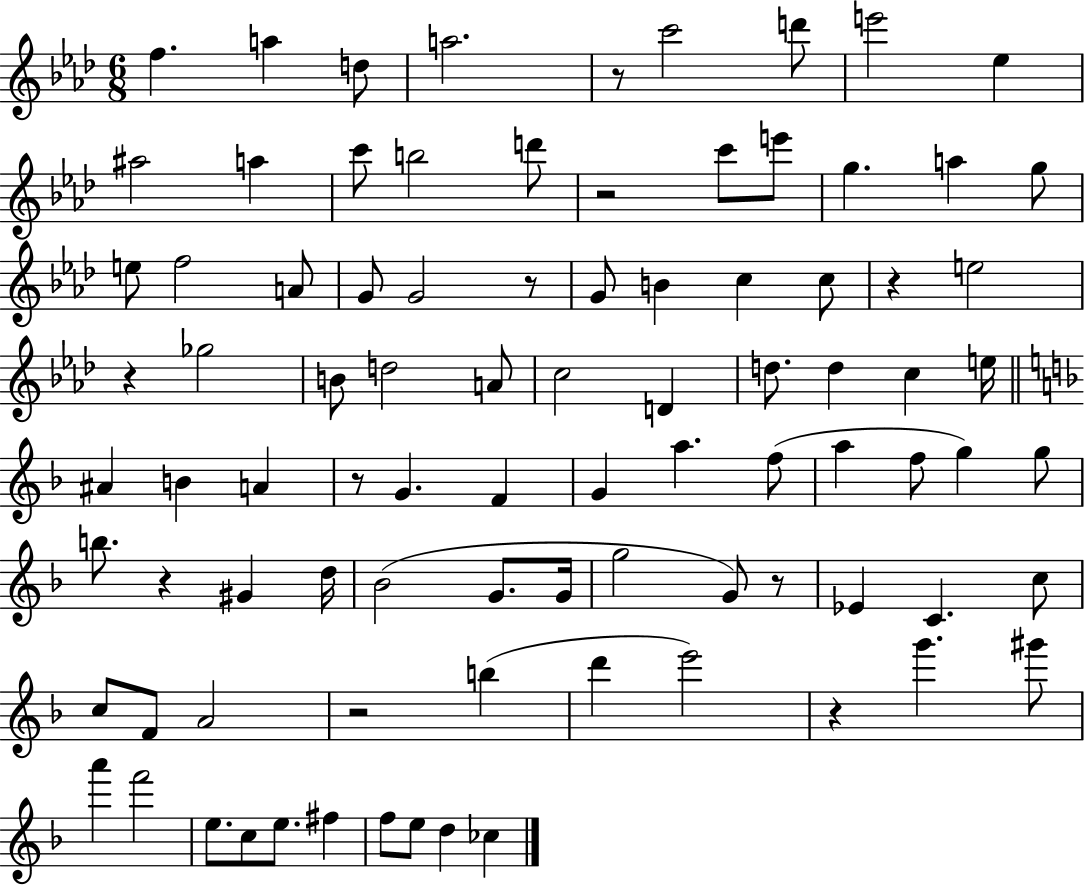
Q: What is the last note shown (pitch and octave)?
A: Cb5